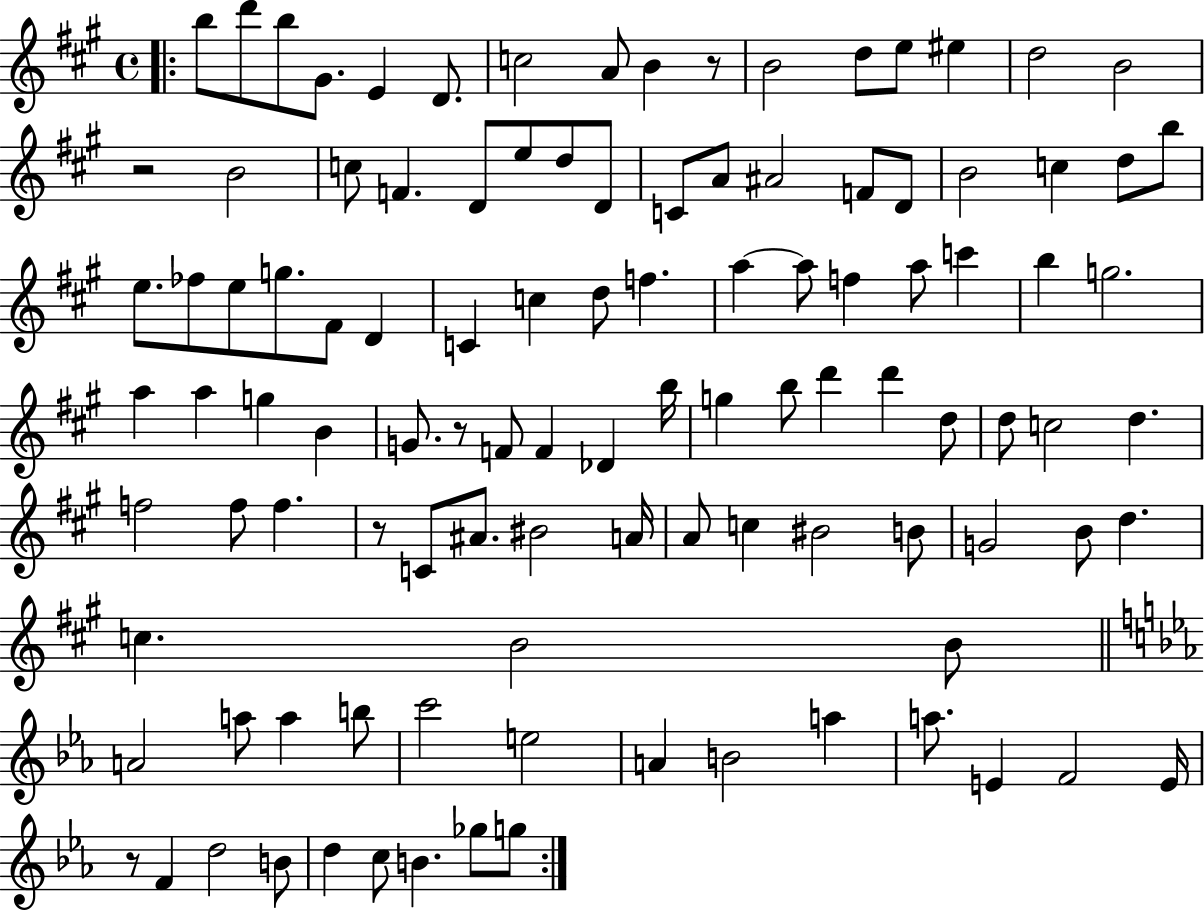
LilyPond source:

{
  \clef treble
  \time 4/4
  \defaultTimeSignature
  \key a \major
  \repeat volta 2 { \bar ".|:" b''8 d'''8 b''8 gis'8. e'4 d'8. | c''2 a'8 b'4 r8 | b'2 d''8 e''8 eis''4 | d''2 b'2 | \break r2 b'2 | c''8 f'4. d'8 e''8 d''8 d'8 | c'8 a'8 ais'2 f'8 d'8 | b'2 c''4 d''8 b''8 | \break e''8. fes''8 e''8 g''8. fis'8 d'4 | c'4 c''4 d''8 f''4. | a''4~ a''8 f''4 a''8 c'''4 | b''4 g''2. | \break a''4 a''4 g''4 b'4 | g'8. r8 f'8 f'4 des'4 b''16 | g''4 b''8 d'''4 d'''4 d''8 | d''8 c''2 d''4. | \break f''2 f''8 f''4. | r8 c'8 ais'8. bis'2 a'16 | a'8 c''4 bis'2 b'8 | g'2 b'8 d''4. | \break c''4. b'2 b'8 | \bar "||" \break \key c \minor a'2 a''8 a''4 b''8 | c'''2 e''2 | a'4 b'2 a''4 | a''8. e'4 f'2 e'16 | \break r8 f'4 d''2 b'8 | d''4 c''8 b'4. ges''8 g''8 | }
}